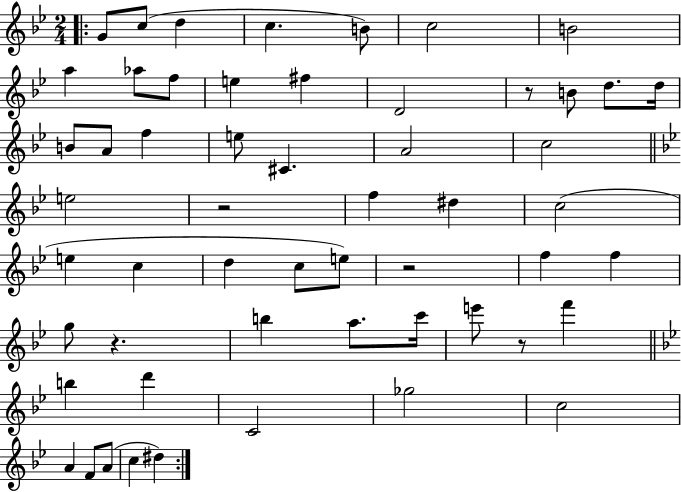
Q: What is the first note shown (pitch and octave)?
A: G4